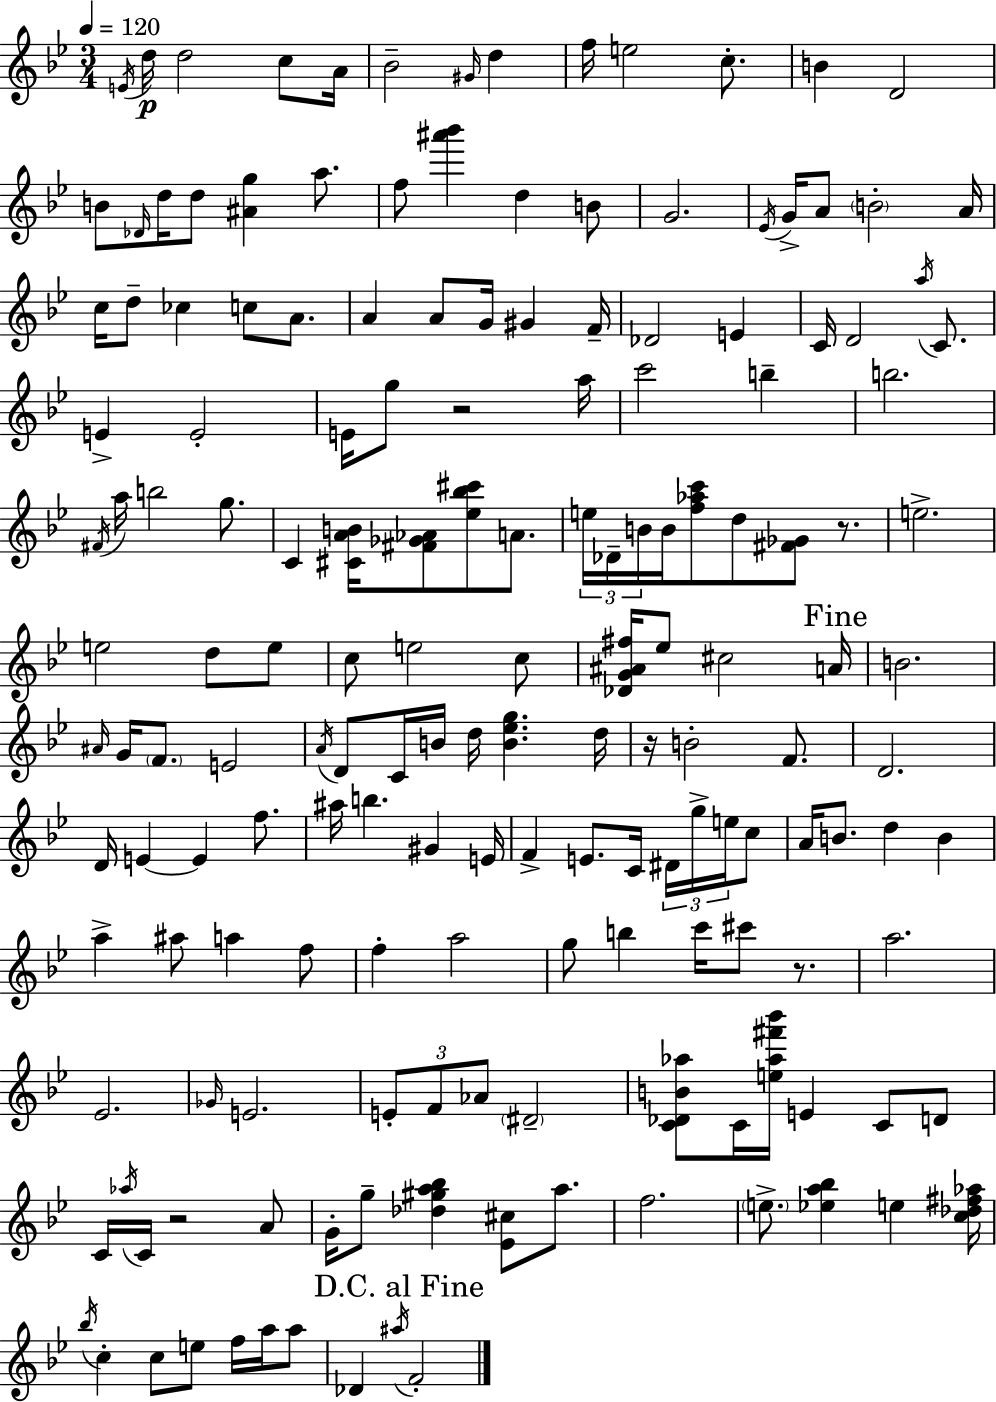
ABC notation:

X:1
T:
M:3/4
L:1/8
Q:1/4=120
K:Gm
{/=E/2} !p!d/2 d4 c A/2 | !tenuto!B4 {^G/2} d2 | f/2 =e4 .c3/2 | =B2 D4 |
=B {_D/2} =d/2 =d [^Ag]2 =a3/2 | f [^a'b']2 d2 =B | G6 | {/E/2} !accent!G/2 A .=B4 A/2 |
c/2 !tenuto!d _c2 =c A3/2 | A2 A G/2 ^G2 !tenuto!F/2 | _D4 =E2 | C/2 D4 {/a/2} C3/2 |
!accent!=E2 .=E4 | =E/2 g z4 a/2 | c'4 !tenuto!=b2 | =b6 |
{/^F/2} a/2 =b4 g3/2 | C2 [^CA=B]/2 [^F_G_A] [e_b^c'] =A3/2 | (3=e/2 !tenuto!_D/2 =B/2 =B/2 [f_ac'] =d [^F_G] z3/2 | !accent!=e6 |
=e4 d =e | c =e4 c | [_DG^A^f]/2 e ^c4 =A/2 "^Fine"| =B6 |
{^A/2} G/2 F3/2 =E4 | {/A/2} D C/2 =B/2 d/2 [=Beg]3 d/2 | z/2 .=B4 F3/2 | D6 |
D/2 =E2- =E2 f3/2 | ^a/2 =b3 ^G2 =E/2 | !accent!F2 =E3/2 C/2 (3^D/2 !accent!g/2 =e/2 c | A/2 =B3/2 d2 =B2 |
!accent!a2 ^a =a2 f | .f2 a4 | g =b2 c'/2 ^c' z3/2 | a6 |
E6 | {_G/2} =E6 | (3.=E F _A !tenuto!^D4 | [C_D=B_a] C/2 [=e_a^f'_b']/2 =E2 C =D |
C/2 {/_a/2} C/2 z4 =A | .G/2 !tenuto!g [_d^gab]2 [E^c] a3/2 | f6 | !accent!=e3/2 [_eab]2 =e2 [c_d^f_a]/2 |
{/b/2} .c2 c =e f/2 a/2 a | _D2 {/^a/2} .F4 "^D.C. al Fine"|]